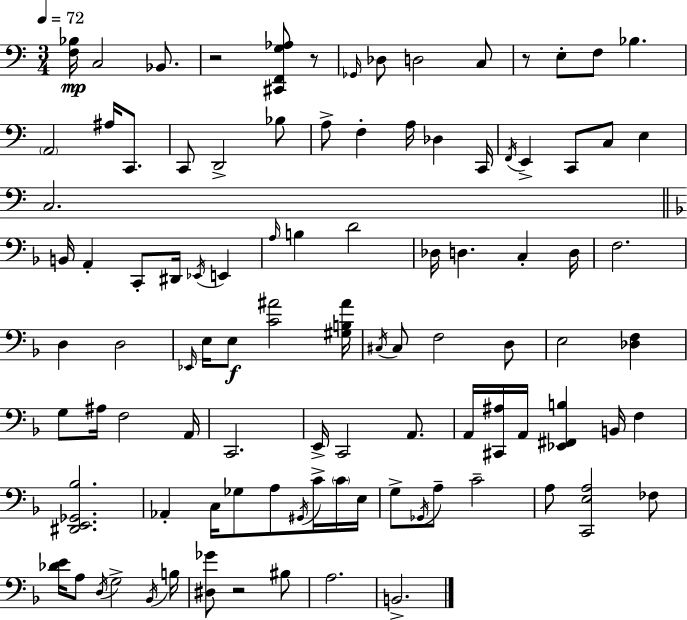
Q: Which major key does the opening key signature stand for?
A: C major